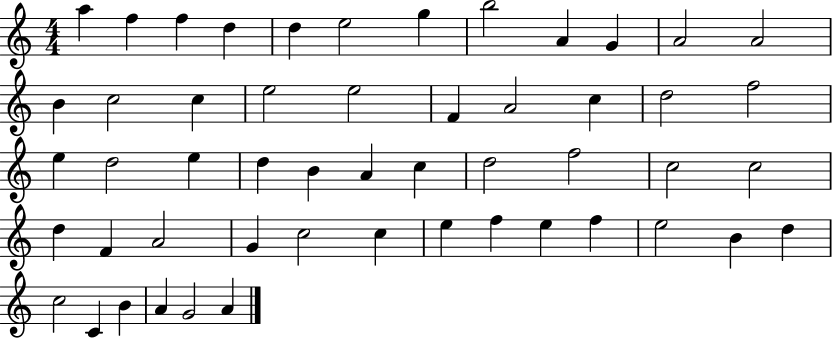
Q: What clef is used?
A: treble